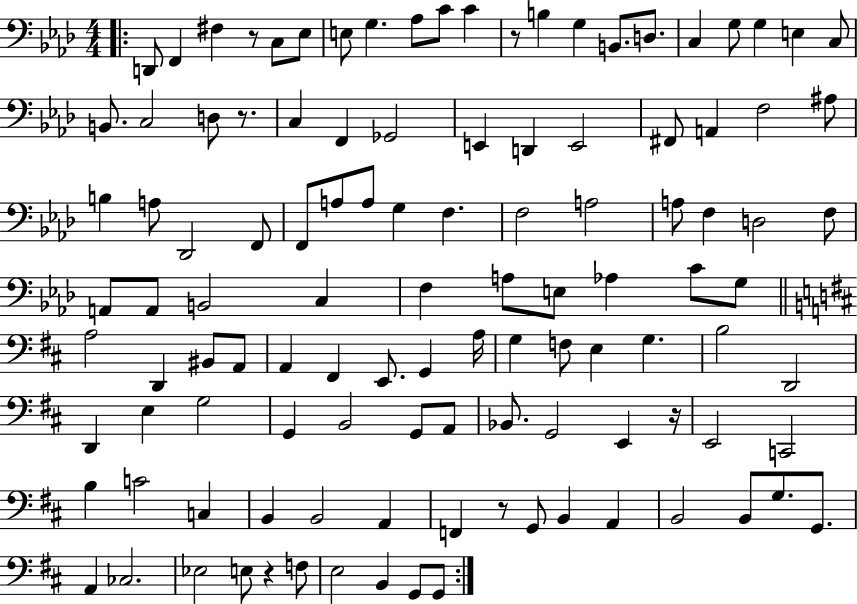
D2/e F2/q F#3/q R/e C3/e Eb3/e E3/e G3/q. Ab3/e C4/e C4/q R/e B3/q G3/q B2/e. D3/e. C3/q G3/e G3/q E3/q C3/e B2/e. C3/h D3/e R/e. C3/q F2/q Gb2/h E2/q D2/q E2/h F#2/e A2/q F3/h A#3/e B3/q A3/e Db2/h F2/e F2/e A3/e A3/e G3/q F3/q. F3/h A3/h A3/e F3/q D3/h F3/e A2/e A2/e B2/h C3/q F3/q A3/e E3/e Ab3/q C4/e G3/e A3/h D2/q B#2/e A2/e A2/q F#2/q E2/e. G2/q A3/s G3/q F3/e E3/q G3/q. B3/h D2/h D2/q E3/q G3/h G2/q B2/h G2/e A2/e Bb2/e. G2/h E2/q R/s E2/h C2/h B3/q C4/h C3/q B2/q B2/h A2/q F2/q R/e G2/e B2/q A2/q B2/h B2/e G3/e. G2/e. A2/q Cb3/h. Eb3/h E3/e R/q F3/e E3/h B2/q G2/e G2/e